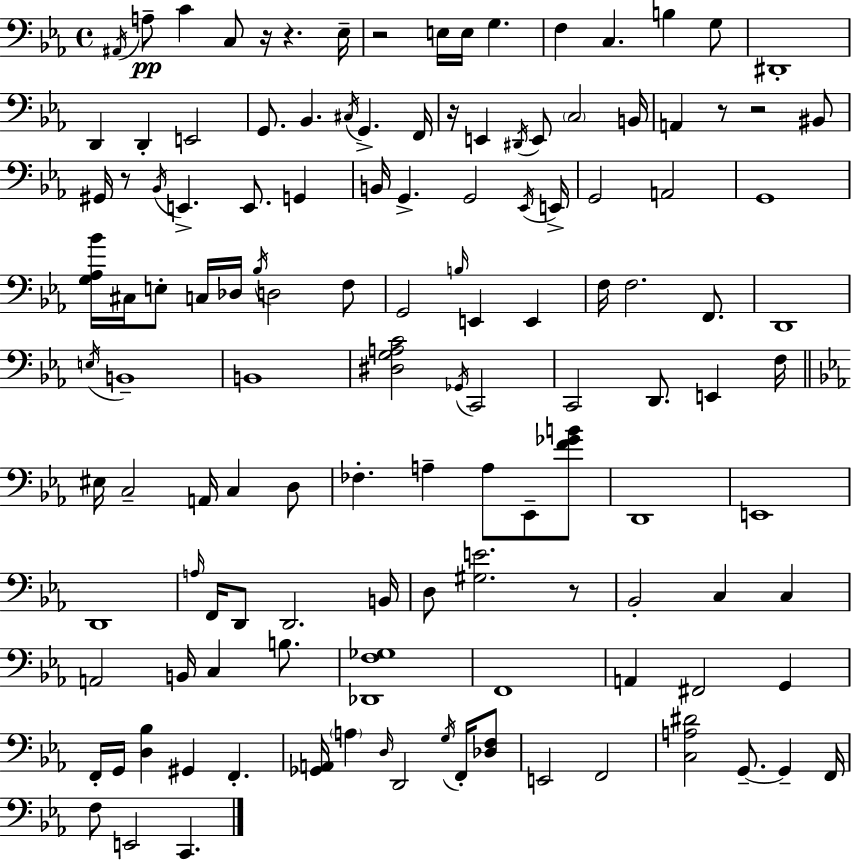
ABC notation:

X:1
T:
M:C
L:1/8
K:Eb clef=bass
{/^A,,/2} !pp!!tenuto!=A, C2 C, z/2 z3 !tenuto!E,/2 | z4 =E,/2 =E,/2 G,3 | F,2 C,3 =B,2 G, | .^D,,8 |
D,,2 .D,,2 =E,,4 | G,,3/2 B,,3 {/^C,/2} !accent!G,,3 F,,/2 | z/2 =E,,2 {/^D,,/2} =E,, C,4 =B,,/2 | =A,,2 z z4 ^B,, |
^G,,/2 z {/B,,/2} !accent!=E,,3 =E,,3/2 =G,,2 | =B,,/2 !accent!G,,3 G,,4 {/E,,/2} !accent!=E,,/2 | G,,4 =A,,4 | G,,8 |
[G,A,B]/2 ^C,/2 .=E, =C,/2 _D,/2 {/B,/2} =D,4 F, | G,,4 {=B,/2} =E,,2 =E,,2 | F,/2 F,6 F,,3/2 | D,,8 |
{/=E,/2} !tenuto!=B,,8 | =B,,8 | [^D,G,=A,C]4 {/_G,,/2} C,,4 | C,,4 D,,3/2 =E,,2 F,/2 ||
K:Eb clef=bass
^E,/2 !tenuto!C,4 =A,,/2 C,2 D, | ._F,3 !tenuto!=A,2 =A, !tenuto!E,, [=F_G=B] | D,,8 | =E,,8 |
D,,8 | {=A,/2} F,,/2 D,, D,,6 =B,,/2 | D, [^G,=E]6 z | .B,,4 C,2 C,2 |
=A,,4 =B,,/2 C,2 =B,3/2 | [_D,,F,_G,]8 | F,,8 | =A,,2 ^F,,4 G,,2 |
.F,,/2 G,,/2 [D,B,]2 ^G,,2 .F,,3 | [_G,,=A,,]/2 =A,2 {D,/2} D,,4 {/=G,/2} .F,,/2 [_D,F,] | =E,,4 F,,4 | [C,=A,^D]4 !tenuto!G,,3/2- !tenuto!G,,2 F,,/2 |
F, =E,,4 C,,3 |]